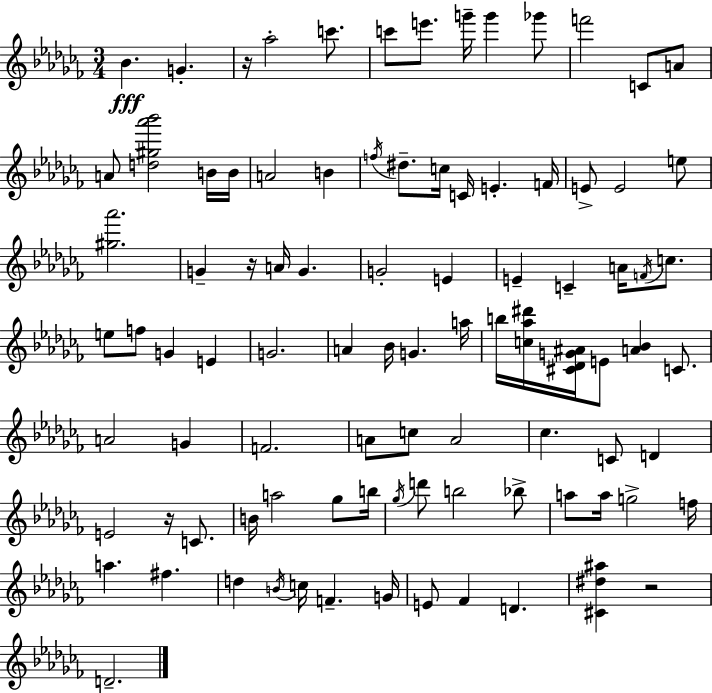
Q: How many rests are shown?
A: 4